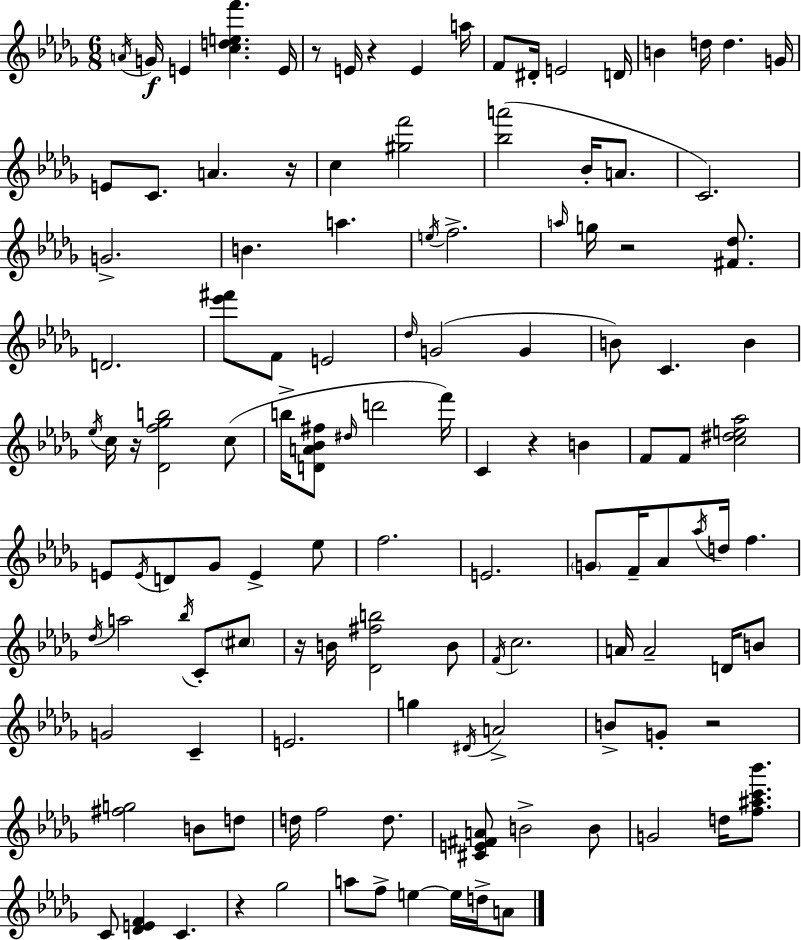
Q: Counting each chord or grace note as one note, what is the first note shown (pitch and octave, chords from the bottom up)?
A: A4